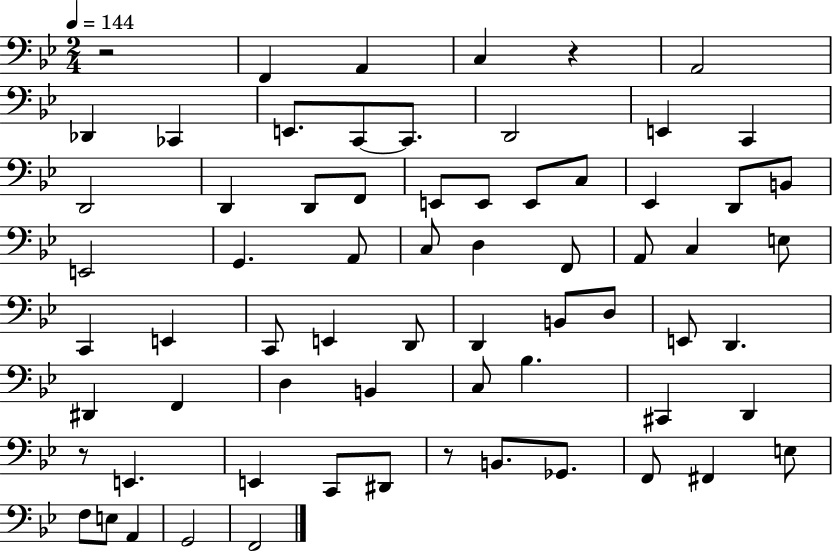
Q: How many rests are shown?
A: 4